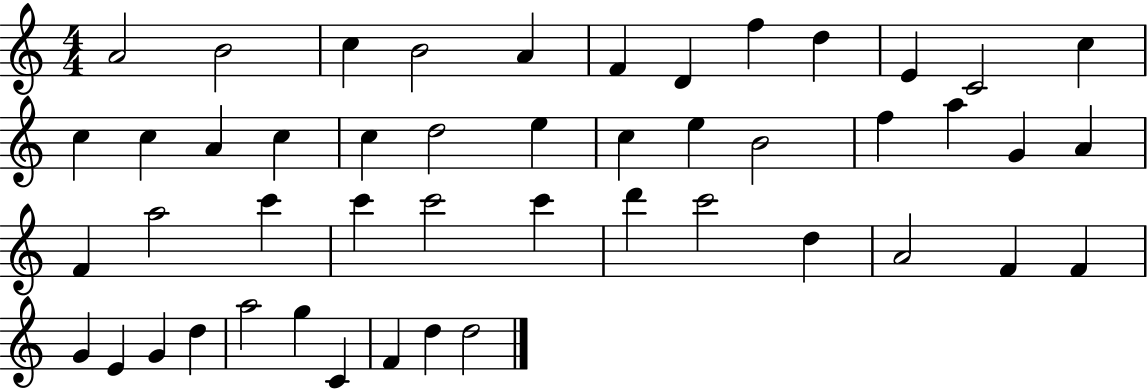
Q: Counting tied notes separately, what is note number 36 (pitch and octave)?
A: A4